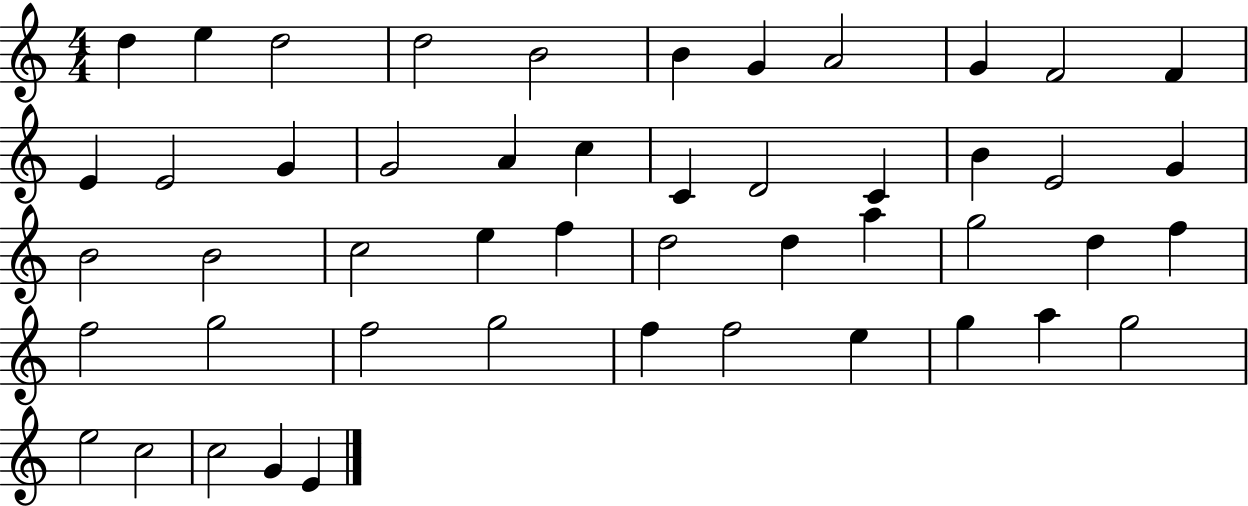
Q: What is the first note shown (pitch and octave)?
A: D5